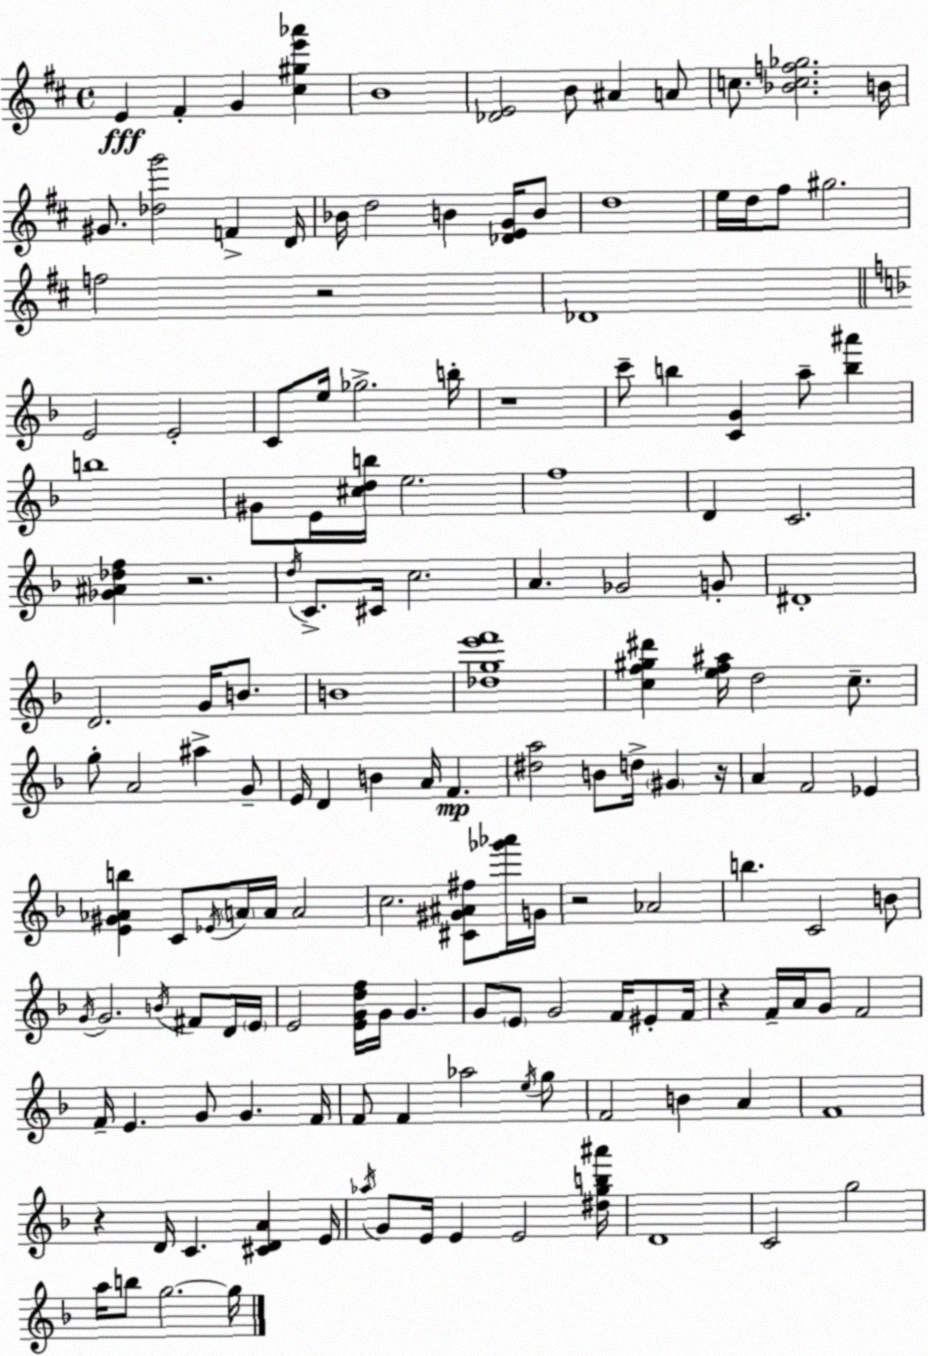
X:1
T:
M:C
L:1/8
K:D
!fff!E2 .F2 G2 [c^ge'_a']2 | B8 | [_DE]4 B ^A2 =A | =c3/2 [_B=c=f_g]6 =B/2 |
^G3/2 [_d=g']4 !accent!=F2 =D/2 | _B/2 d4 =B2 [_DEG]/2 =B | d8 | e/2 d/2 f ^g6 |
=f4 z4 | _D8 ||
K:F
E4 .E4 | C e/2 !accent!_g6 .=b/2 | z8 | !tenuto!c' =b2 [CG]2 !tenuto!a [=b^a']2 |
=b8 | ^G E/2 [^cd=b]/2 e6 | f8 | D2 C6 |
[_G^A_df]2 z6 | {/d/2} !accent!C3/2 ^C/2 =c6 | A3 _G4 .=G | .^D8 |
D6 G/2 =B3/2 | =B8 | [_dge'f']8 | [cf^g^d']2 [ef^a]/2 =d4 !tenuto!c3/2 |
.g A4 !accent!^a2 !tenuto!G | E/2 D2 =B2 A/2 !mp!F3 | [^da]4 =B !accent!=d/2 ^G2 z/2 | A2 F4 _E2 |
[E^G_A=b]2 C {/_E/2} =A/2 =A/2 =A4 | c6 [^C^G^A^f] [_g'_a']/2 =G/2 | z4 _A4 | =b3 C4 =B |
{/G/2} G6 {/=B/2} ^F D/2 E/2 | E4 [EGdf]/2 G/2 G3 | G E G4 F/2 .^E F/2 | z2 !tenuto!F/2 A/2 G F4 |
!tenuto!F/2 E3 G G3 F/2 | F F2 _a4 {/e/2} g | F4 =B2 A2 | F8 |
z2 D/2 C3 [^CDA]2 E/2 | {/_a/2} G E/2 E2 E4 [^dg=b^a']/2 | D8 | C4 g4 |
a/2 =b g6- g/2 |]